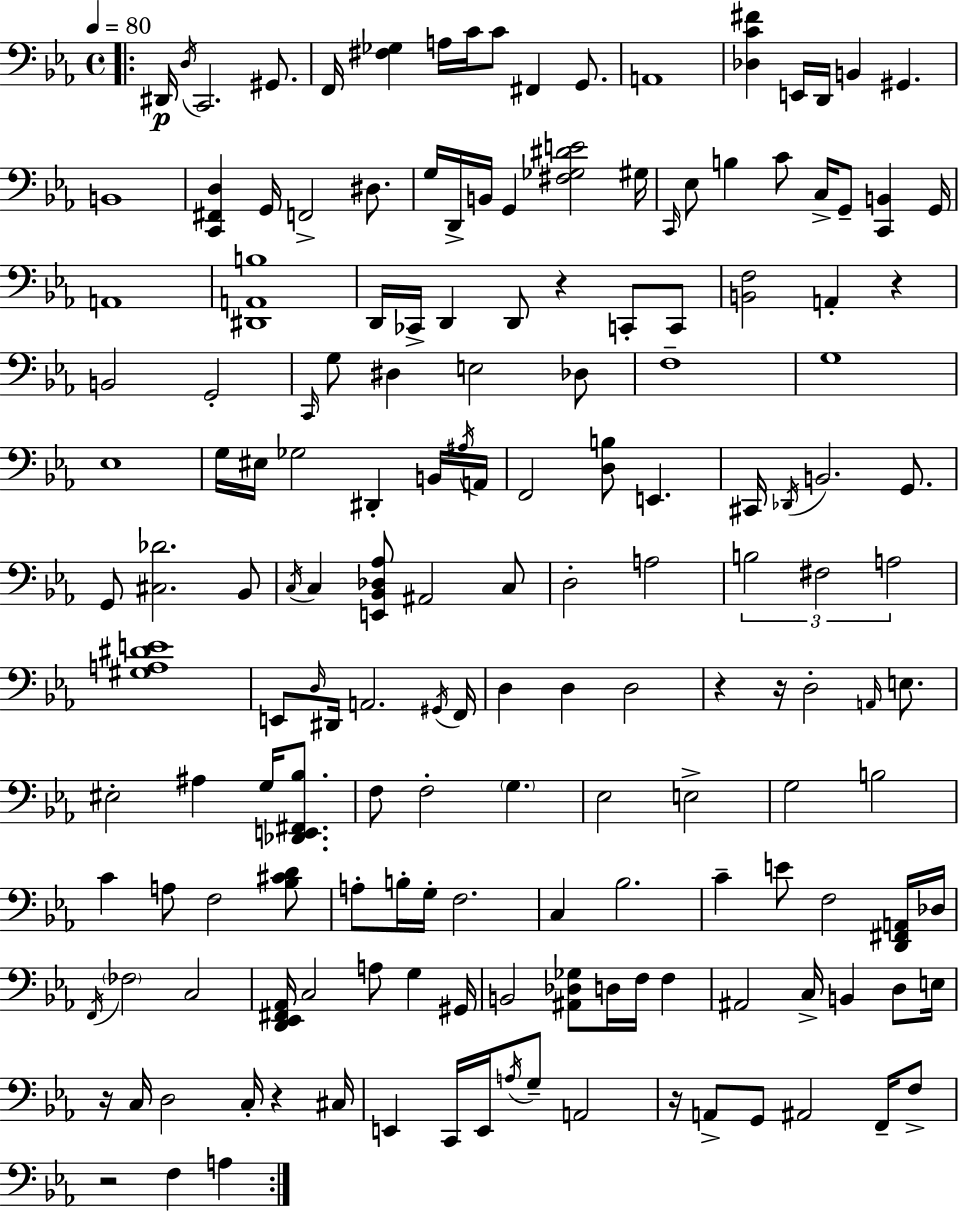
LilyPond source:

{
  \clef bass
  \time 4/4
  \defaultTimeSignature
  \key ees \major
  \tempo 4 = 80
  \repeat volta 2 { \bar ".|:" dis,16\p \acciaccatura { d16 } c,2. gis,8. | f,16 <fis ges>4 a16 c'16 c'8 fis,4 g,8. | a,1 | <des c' fis'>4 e,16 d,16 b,4 gis,4. | \break b,1 | <c, fis, d>4 g,16 f,2-> dis8. | g16 d,16-> b,16 g,4 <fis ges dis' e'>2 gis16 | \grace { c,16 } ees8 b4 c'8 c16-> g,8-- <c, b,>4 g,16 | \break a,1 | <dis, a, b>1 | d,16 ces,16-> d,4 d,8 r4 c,8-. c,8 | <b, f>2 a,4-. r4 | \break b,2 g,2-. | \grace { c,16 } g8 dis4 e2 des8 | f1-- | g1 | \break ees1 | g16 eis16 ges2 dis,4-. b,16 \acciaccatura { ais16 } a,16 | f,2 <d b>8 e,4. | cis,16 \acciaccatura { des,16 } b,2. g,8. | \break g,8 <cis des'>2. bes,8 | \acciaccatura { c16 } c4 <e, bes, des aes>8 ais,2 c8 | d2-. a2 | \tuplet 3/2 { b2 fis2 a2 } | \break <gis a dis' e'>1 | e,8 \grace { d16 } dis,16 a,2. \acciaccatura { gis,16 } f,16 | d4 d4 d2 | r4 r16 d2-. \grace { a,16 } e8. | \break eis2-. ais4 g16 <des, e, fis, bes>8. | f8 f2-. \parenthesize g4. | ees2 e2-> | g2 b2 | \break c'4 a8 f2 <bes cis' d'>8 | a8-. b16-. g16-. f2. | c4 bes2. | c'4-- e'8 f2 <d, fis, a,>16 des16 | \break \acciaccatura { f,16 } \parenthesize fes2 c2 | <d, ees, fis, aes,>16 c2 a8 g4 gis,16 | b,2 <ais, des ges>8 d16 f16 f4 | ais,2 c16-> b,4 d8 e16 | \break r16 c16 d2 c16-. r4 cis16 | e,4 c,16 e,16 \acciaccatura { a16 } g8-- a,2 | r16 a,8-> g,8 ais,2 f,16-- f8-> | r2 f4 a4 | \break }
}